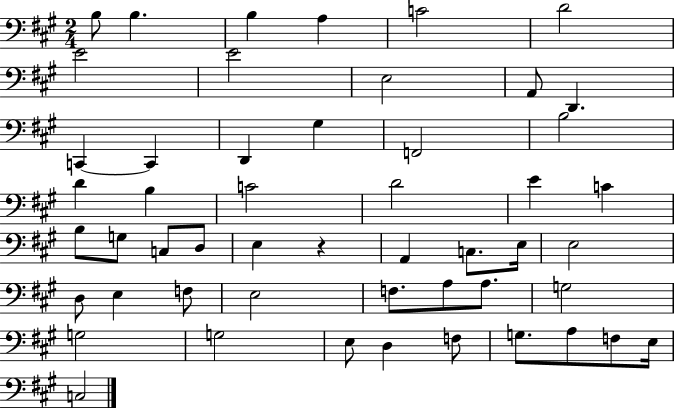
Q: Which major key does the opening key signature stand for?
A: A major